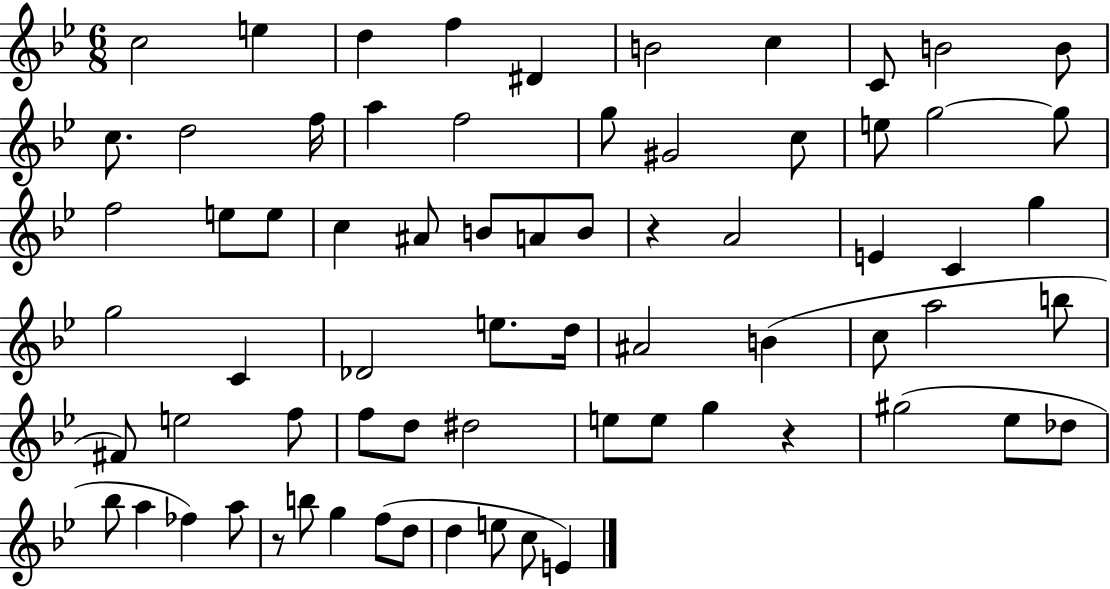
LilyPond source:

{
  \clef treble
  \numericTimeSignature
  \time 6/8
  \key bes \major
  c''2 e''4 | d''4 f''4 dis'4 | b'2 c''4 | c'8 b'2 b'8 | \break c''8. d''2 f''16 | a''4 f''2 | g''8 gis'2 c''8 | e''8 g''2~ g''8 | \break f''2 e''8 e''8 | c''4 ais'8 b'8 a'8 b'8 | r4 a'2 | e'4 c'4 g''4 | \break g''2 c'4 | des'2 e''8. d''16 | ais'2 b'4( | c''8 a''2 b''8 | \break fis'8) e''2 f''8 | f''8 d''8 dis''2 | e''8 e''8 g''4 r4 | gis''2( ees''8 des''8 | \break bes''8 a''4 fes''4) a''8 | r8 b''8 g''4 f''8( d''8 | d''4 e''8 c''8 e'4) | \bar "|."
}